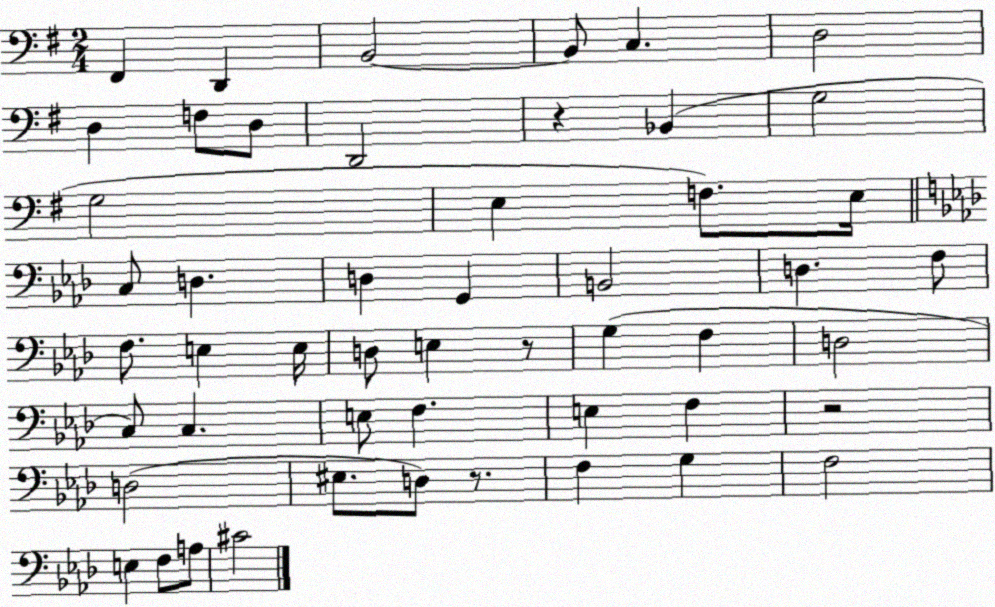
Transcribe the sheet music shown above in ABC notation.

X:1
T:
M:2/4
L:1/8
K:G clef=bass
F,,2 D,,2 | B,,4- | B,, C,3 | D,4 |
D,2 =F, D, | D,,4 | z2 (_B,,2 | G,4 |
G,4 | E,2 =F,3/2) E,/2 ||
K:Fm clef=bass
C, =D,3 | =D,2 G,,2 | =B,,4 | =D,3 F, |
F,3/2 =E,2 =E,/2 | =D, =E,2 z | (G,2 F,2 | =D,4 |
C,) C,3 | =E, F,3 | =E,2 F,2 | z4 |
(=D,4 | ^E,3/2 =D,) z3/2 | F,2 G,2 | F,4 |
=E,2 F, =A, | ^C4 |]